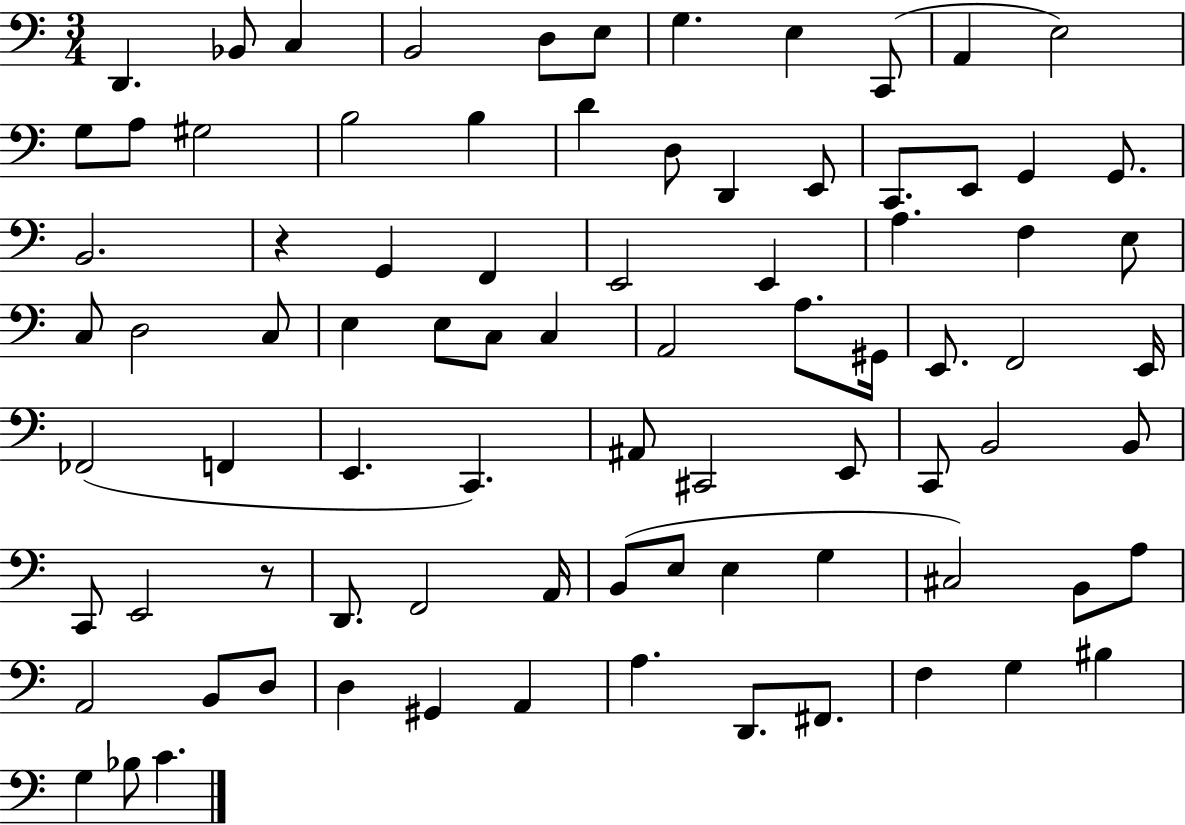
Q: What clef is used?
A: bass